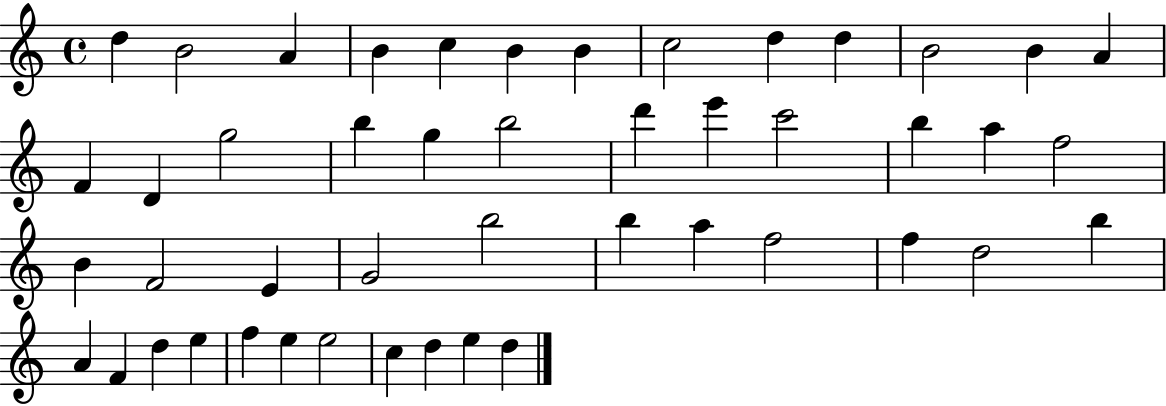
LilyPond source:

{
  \clef treble
  \time 4/4
  \defaultTimeSignature
  \key c \major
  d''4 b'2 a'4 | b'4 c''4 b'4 b'4 | c''2 d''4 d''4 | b'2 b'4 a'4 | \break f'4 d'4 g''2 | b''4 g''4 b''2 | d'''4 e'''4 c'''2 | b''4 a''4 f''2 | \break b'4 f'2 e'4 | g'2 b''2 | b''4 a''4 f''2 | f''4 d''2 b''4 | \break a'4 f'4 d''4 e''4 | f''4 e''4 e''2 | c''4 d''4 e''4 d''4 | \bar "|."
}